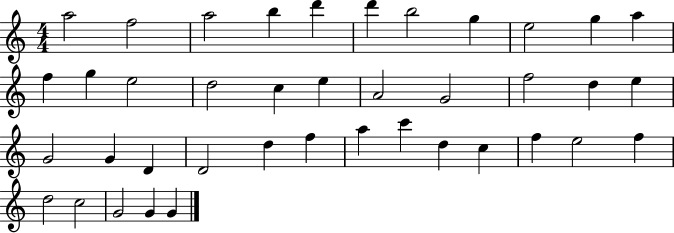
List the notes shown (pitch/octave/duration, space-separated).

A5/h F5/h A5/h B5/q D6/q D6/q B5/h G5/q E5/h G5/q A5/q F5/q G5/q E5/h D5/h C5/q E5/q A4/h G4/h F5/h D5/q E5/q G4/h G4/q D4/q D4/h D5/q F5/q A5/q C6/q D5/q C5/q F5/q E5/h F5/q D5/h C5/h G4/h G4/q G4/q